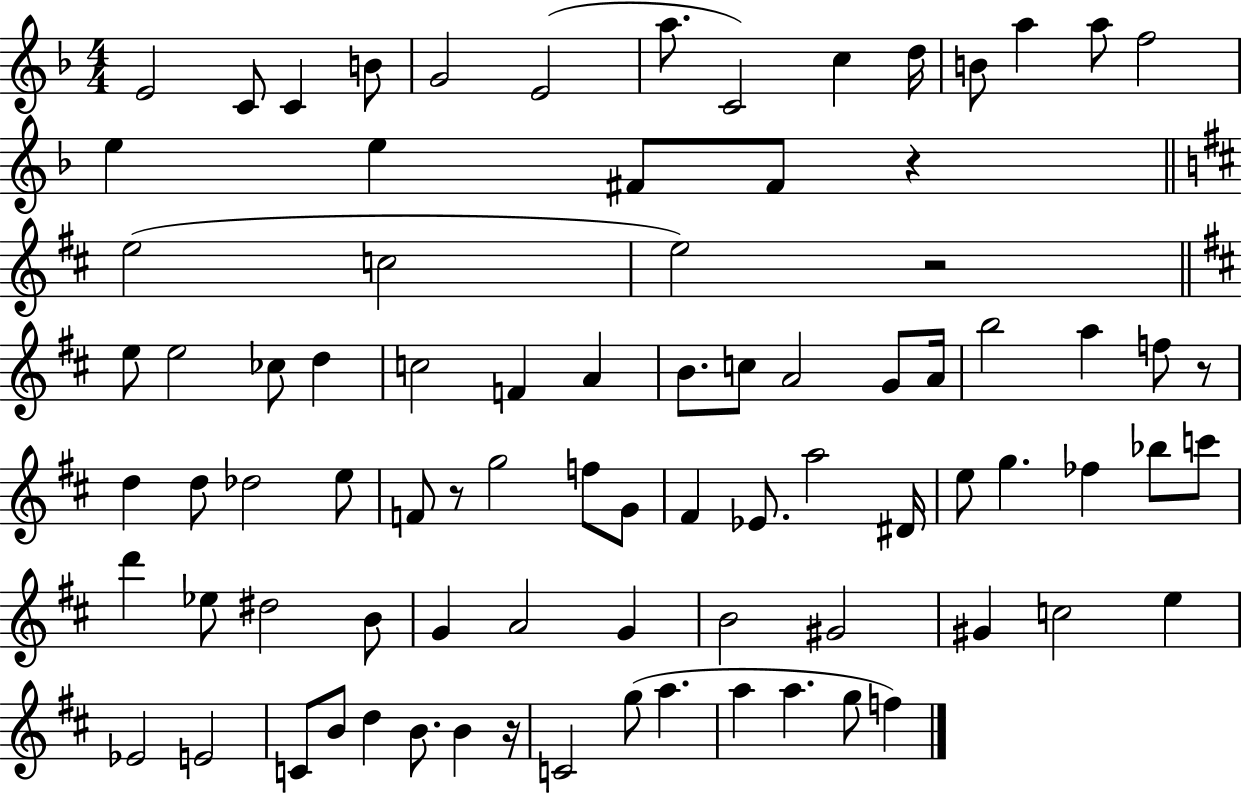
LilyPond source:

{
  \clef treble
  \numericTimeSignature
  \time 4/4
  \key f \major
  e'2 c'8 c'4 b'8 | g'2 e'2( | a''8. c'2) c''4 d''16 | b'8 a''4 a''8 f''2 | \break e''4 e''4 fis'8 fis'8 r4 | \bar "||" \break \key b \minor e''2( c''2 | e''2) r2 | \bar "||" \break \key b \minor e''8 e''2 ces''8 d''4 | c''2 f'4 a'4 | b'8. c''8 a'2 g'8 a'16 | b''2 a''4 f''8 r8 | \break d''4 d''8 des''2 e''8 | f'8 r8 g''2 f''8 g'8 | fis'4 ees'8. a''2 dis'16 | e''8 g''4. fes''4 bes''8 c'''8 | \break d'''4 ees''8 dis''2 b'8 | g'4 a'2 g'4 | b'2 gis'2 | gis'4 c''2 e''4 | \break ees'2 e'2 | c'8 b'8 d''4 b'8. b'4 r16 | c'2 g''8( a''4. | a''4 a''4. g''8 f''4) | \break \bar "|."
}